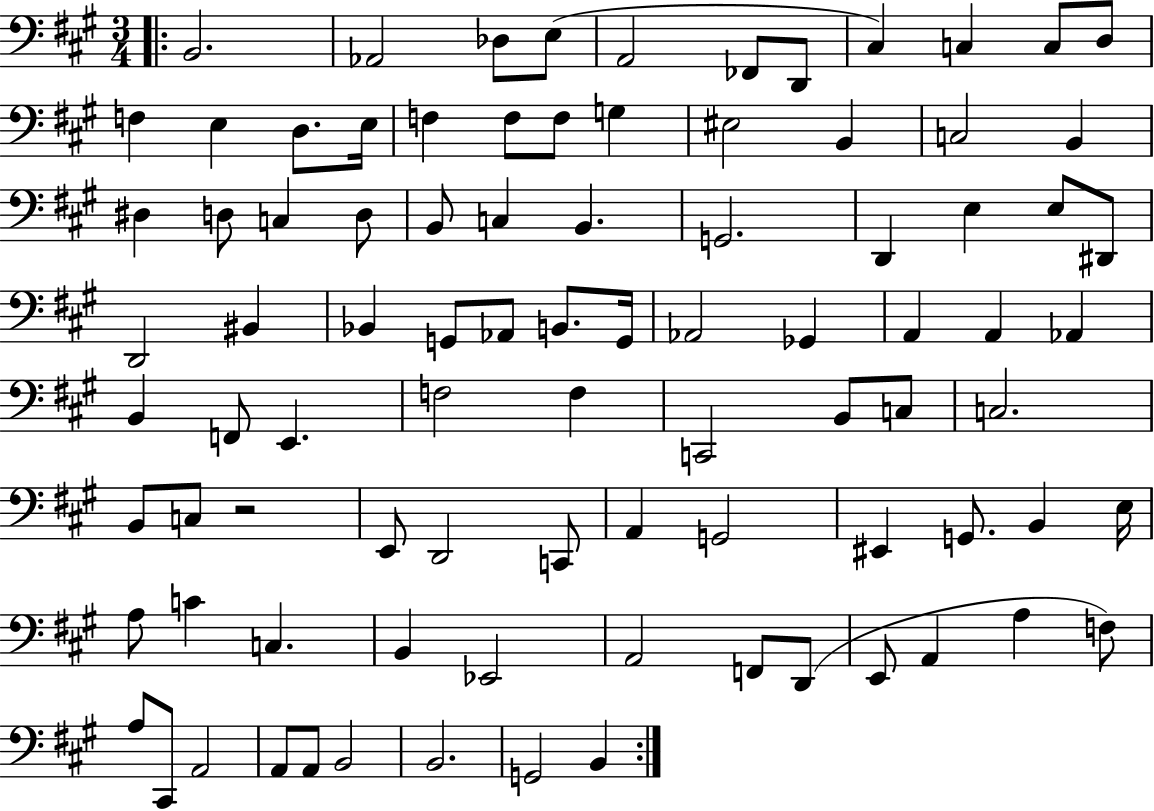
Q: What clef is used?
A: bass